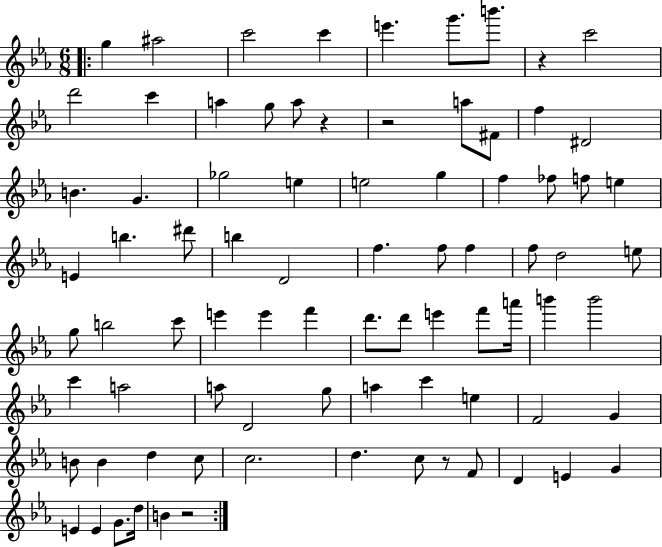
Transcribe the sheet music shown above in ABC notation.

X:1
T:
M:6/8
L:1/8
K:Eb
|: g2 ^a4 | c'4 c'2 | =e'3 g'3/2 =b'3/2 | z2 c'4 |
d'4 c'2 | =a2 g =a z2 | z4 =a ^F | f2 ^D4 |
=B3 G3 | _g4 =e2 | =e4 g2 | f2 _f =f =e2 |
=E2 =b3 ^d' | =b2 D4 | f3 f f2 | f d4 =e |
g =b4 c' | =e'2 =e'2 f'2 | d'3/2 d' =e'2 f' =a'/2 | =b'2 =b'4 |
c'2 =a4 | =a D4 g | =a2 c'2 =e2 | F4 G2 |
=B =B2 d2 c | c6 | d3 c z F | D2 =E2 G2 |
=E2 =E2 G3/2 d/2 | =B2 z4 :|